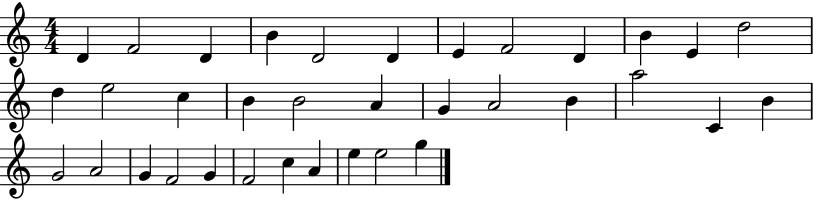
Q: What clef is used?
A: treble